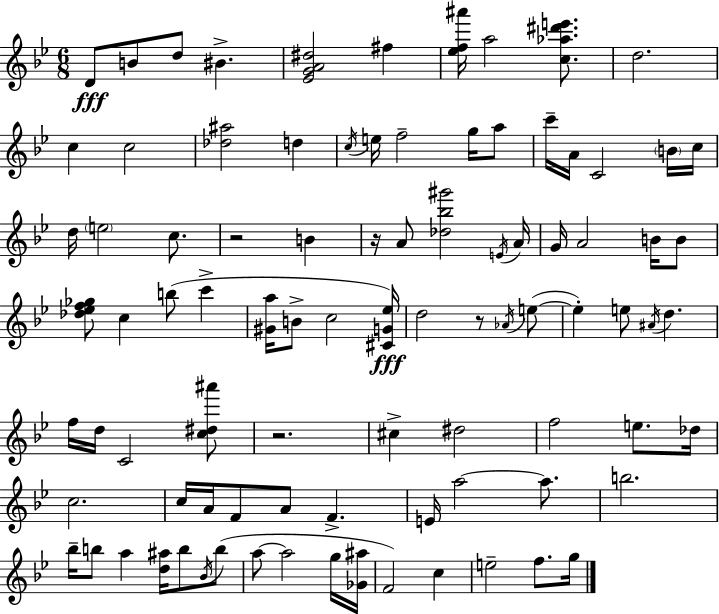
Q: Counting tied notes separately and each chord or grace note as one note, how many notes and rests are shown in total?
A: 90